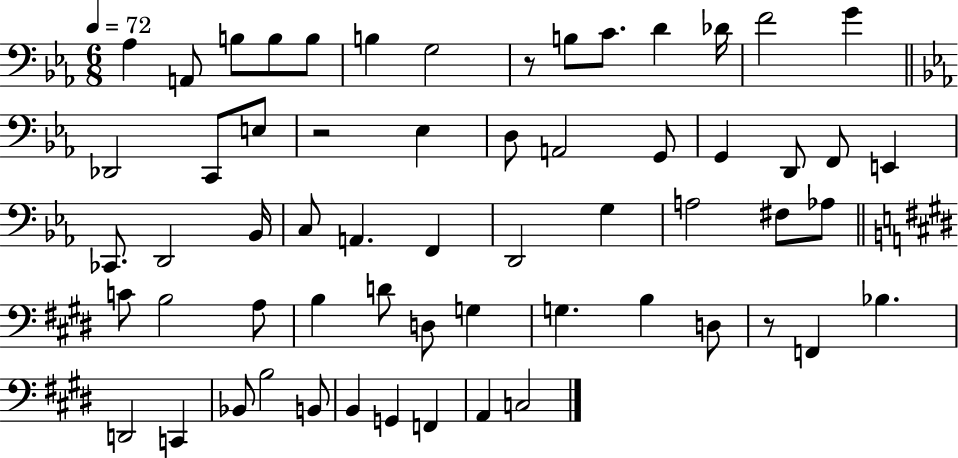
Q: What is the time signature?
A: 6/8